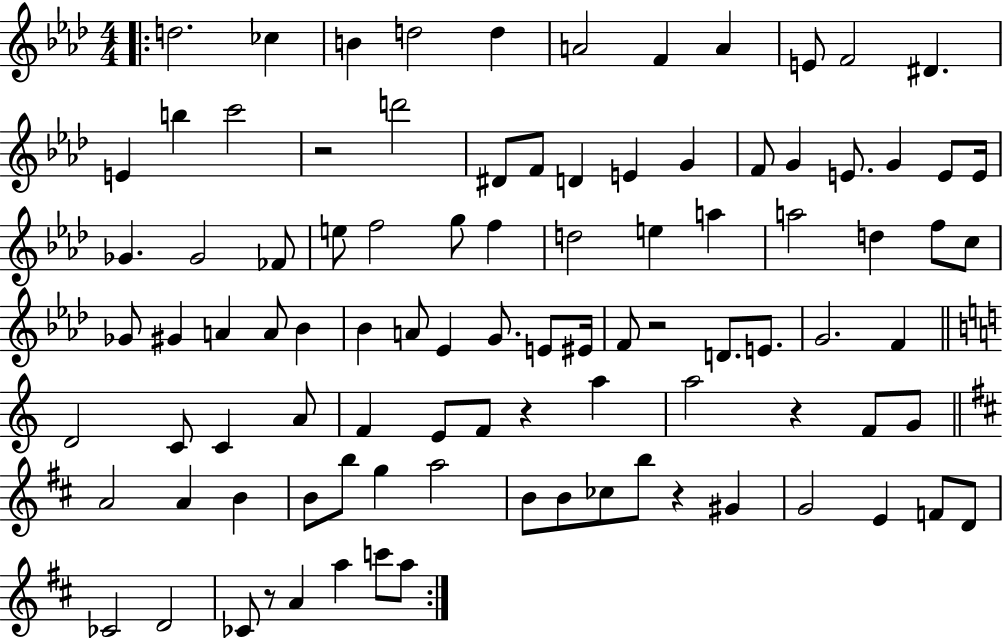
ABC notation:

X:1
T:
M:4/4
L:1/8
K:Ab
|: =d6 _c2 | =B2 =d4 =d2 | =A4 F2 =A2 | =E F4 ^D3 |
=E2 =b2 c'4 | z4 =d'4 | ^D F =D2 =E2 G2 | F G2 =E3/2 G2 =E =E/2 |
_G3 _G4 _F | =e f4 g f2 | =d4 =e2 =a2 | =a4 =d2 f c |
_G ^G2 =A2 =A B2 | B2 =A E2 G3/2 =E ^E/2 | F z4 =D3/2 =E3/2 | G6 F2 ||
K:Am
D4 C C2 A | F2 E F z2 a2 | a4 z2 F G ||
K:D
A4 A2 B2 | B b g2 a4 | B B _c b z2 ^G2 | G4 E2 =F D |
_C4 D4 | _C z A2 a2 =c' a :|